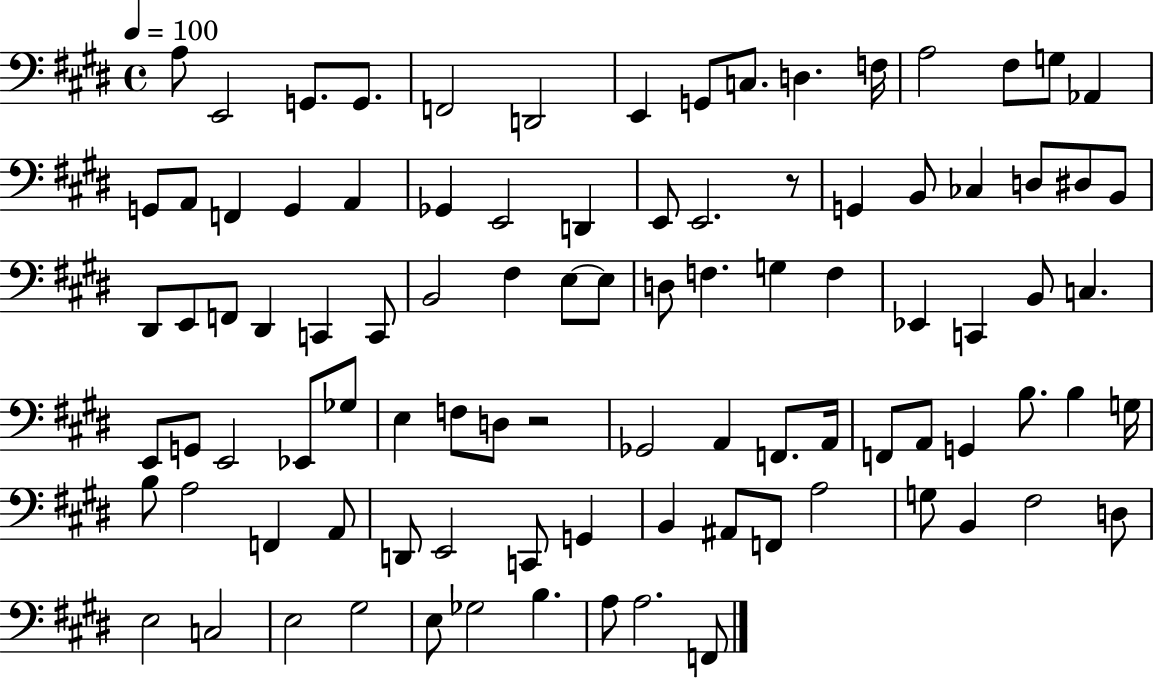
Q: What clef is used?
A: bass